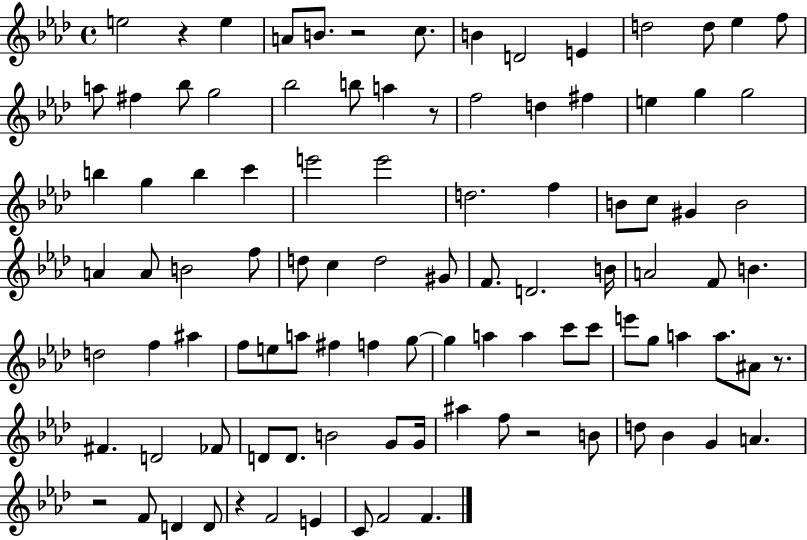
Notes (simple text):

E5/h R/q E5/q A4/e B4/e. R/h C5/e. B4/q D4/h E4/q D5/h D5/e Eb5/q F5/e A5/e F#5/q Bb5/e G5/h Bb5/h B5/e A5/q R/e F5/h D5/q F#5/q E5/q G5/q G5/h B5/q G5/q B5/q C6/q E6/h E6/h D5/h. F5/q B4/e C5/e G#4/q B4/h A4/q A4/e B4/h F5/e D5/e C5/q D5/h G#4/e F4/e. D4/h. B4/s A4/h F4/e B4/q. D5/h F5/q A#5/q F5/e E5/e A5/e F#5/q F5/q G5/e G5/q A5/q A5/q C6/e C6/e E6/e G5/e A5/q A5/e. A#4/e R/e. F#4/q. D4/h Fb4/e D4/e D4/e. B4/h G4/e G4/s A#5/q F5/e R/h B4/e D5/e Bb4/q G4/q A4/q. R/h F4/e D4/q D4/e R/q F4/h E4/q C4/e F4/h F4/q.